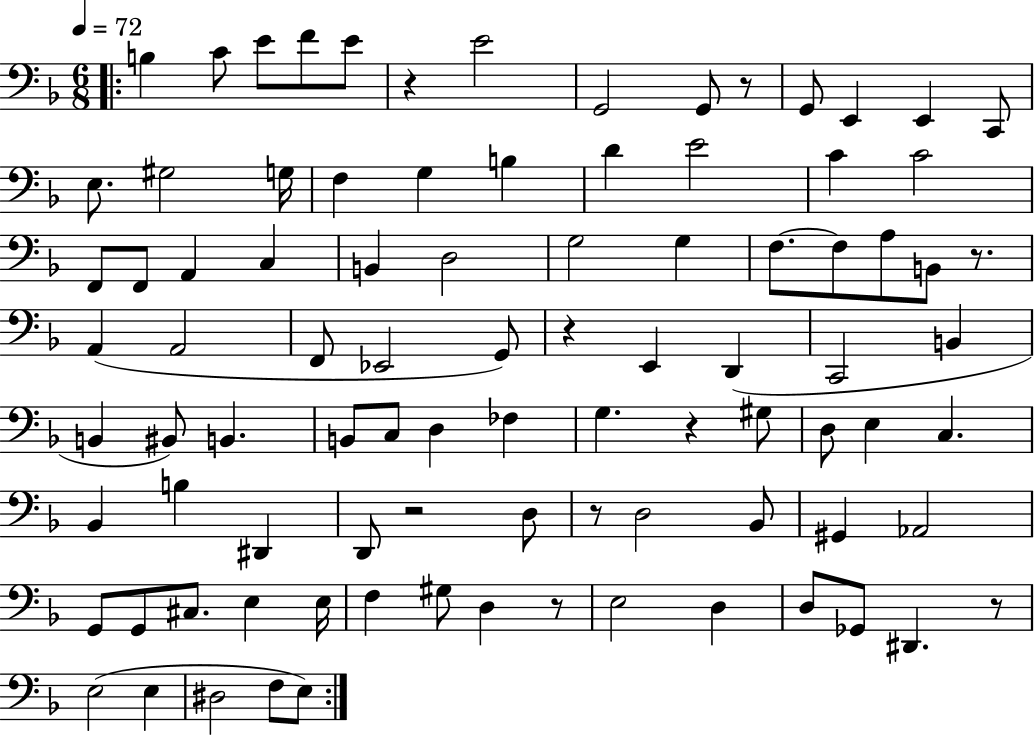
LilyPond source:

{
  \clef bass
  \numericTimeSignature
  \time 6/8
  \key f \major
  \tempo 4 = 72
  \repeat volta 2 { \bar ".|:" b4 c'8 e'8 f'8 e'8 | r4 e'2 | g,2 g,8 r8 | g,8 e,4 e,4 c,8 | \break e8. gis2 g16 | f4 g4 b4 | d'4 e'2 | c'4 c'2 | \break f,8 f,8 a,4 c4 | b,4 d2 | g2 g4 | f8.~ f8 a8 b,8 r8. | \break a,4( a,2 | f,8 ees,2 g,8) | r4 e,4 d,4( | c,2 b,4 | \break b,4 bis,8) b,4. | b,8 c8 d4 fes4 | g4. r4 gis8 | d8 e4 c4. | \break bes,4 b4 dis,4 | d,8 r2 d8 | r8 d2 bes,8 | gis,4 aes,2 | \break g,8 g,8 cis8. e4 e16 | f4 gis8 d4 r8 | e2 d4 | d8 ges,8 dis,4. r8 | \break e2( e4 | dis2 f8 e8) | }
}